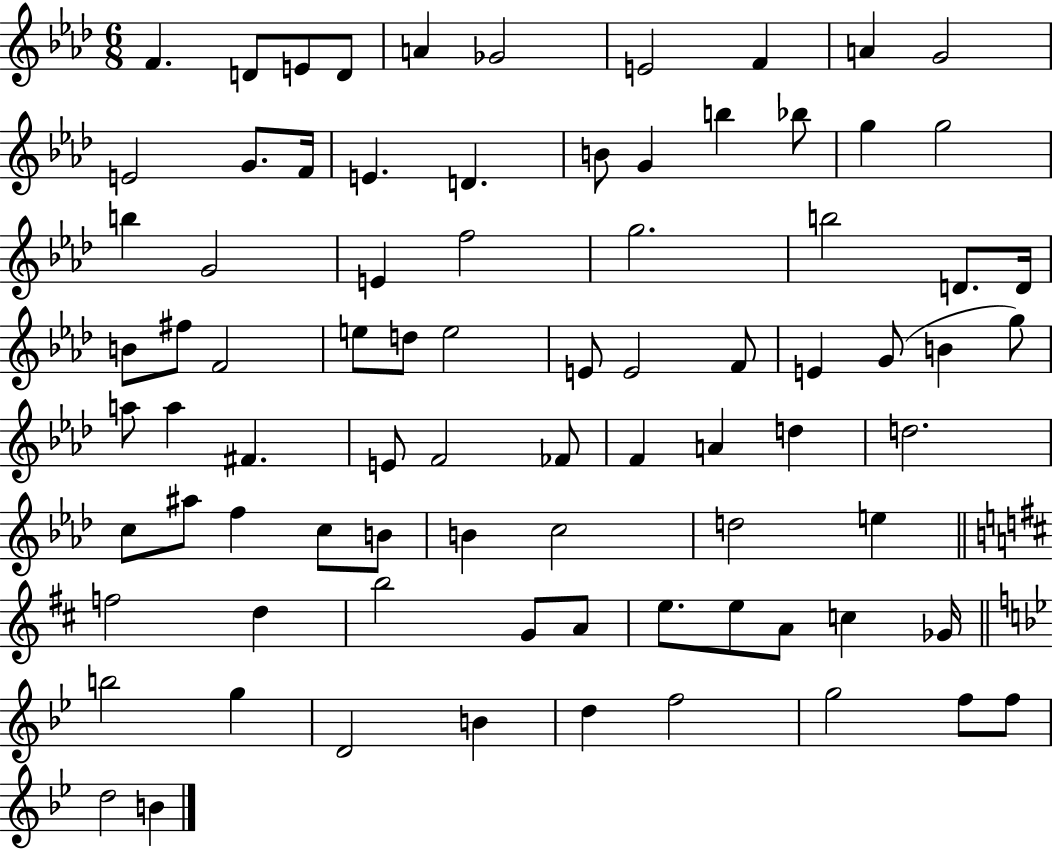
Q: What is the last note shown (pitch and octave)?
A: B4